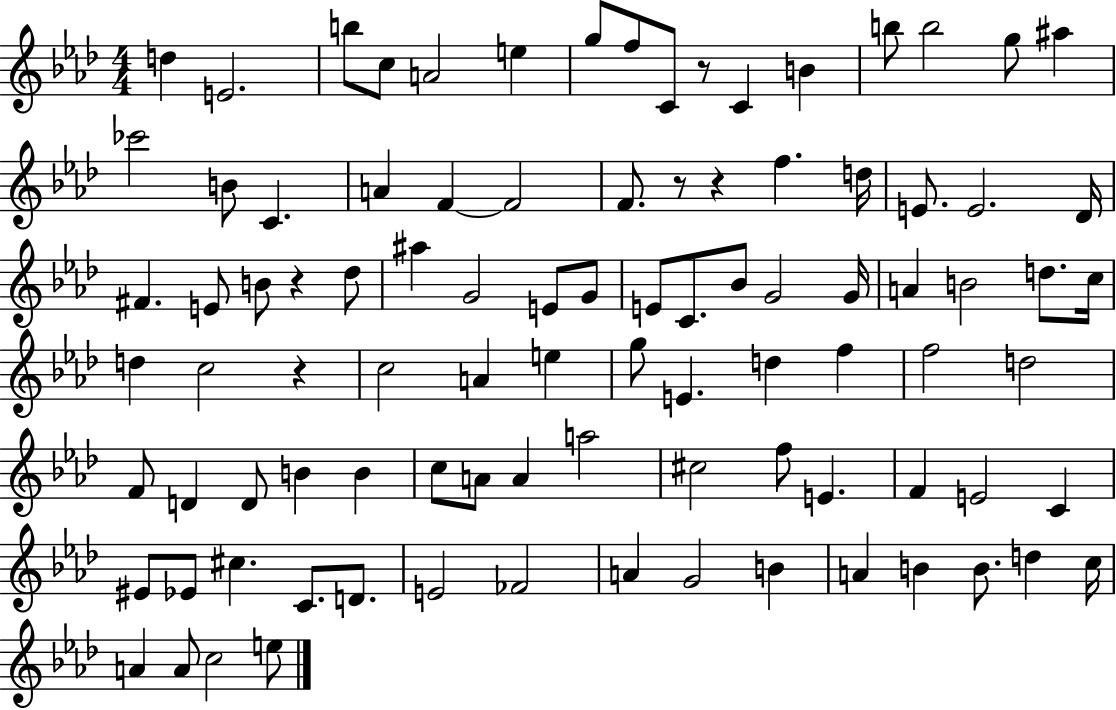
{
  \clef treble
  \numericTimeSignature
  \time 4/4
  \key aes \major
  d''4 e'2. | b''8 c''8 a'2 e''4 | g''8 f''8 c'8 r8 c'4 b'4 | b''8 b''2 g''8 ais''4 | \break ces'''2 b'8 c'4. | a'4 f'4~ f'2 | f'8. r8 r4 f''4. d''16 | e'8. e'2. des'16 | \break fis'4. e'8 b'8 r4 des''8 | ais''4 g'2 e'8 g'8 | e'8 c'8. bes'8 g'2 g'16 | a'4 b'2 d''8. c''16 | \break d''4 c''2 r4 | c''2 a'4 e''4 | g''8 e'4. d''4 f''4 | f''2 d''2 | \break f'8 d'4 d'8 b'4 b'4 | c''8 a'8 a'4 a''2 | cis''2 f''8 e'4. | f'4 e'2 c'4 | \break eis'8 ees'8 cis''4. c'8. d'8. | e'2 fes'2 | a'4 g'2 b'4 | a'4 b'4 b'8. d''4 c''16 | \break a'4 a'8 c''2 e''8 | \bar "|."
}